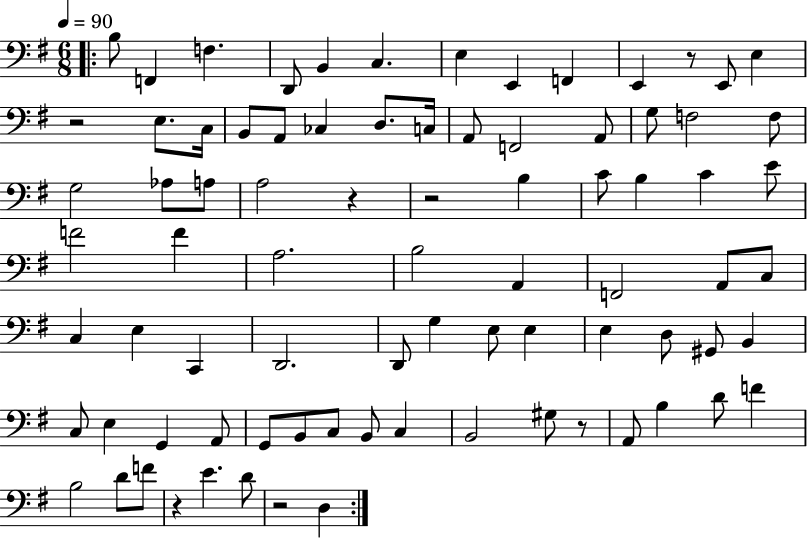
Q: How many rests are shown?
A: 7